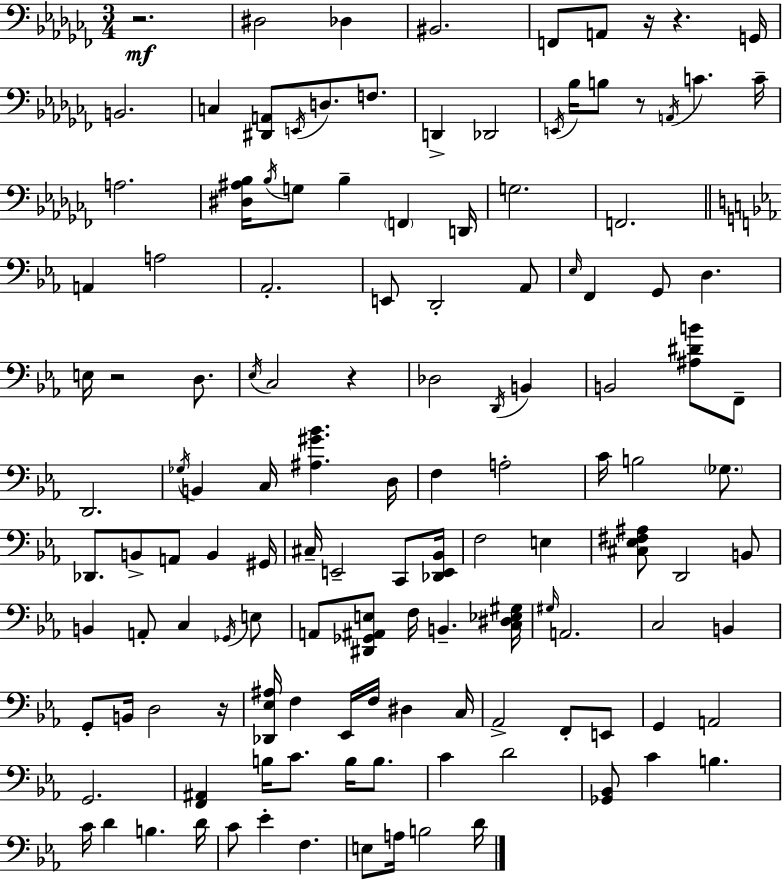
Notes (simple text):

R/h. D#3/h Db3/q B#2/h. F2/e A2/e R/s R/q. G2/s B2/h. C3/q [D#2,A2]/e {E2/s} D3/e. F3/e. D2/q Db2/h {E2/s} Bb3/s B3/e R/e {A2/s} C4/q. C4/s A3/h. [D#3,A#3,Bb3]/s {Bb3/s} G3/e Bb3/q F2/q D2/s G3/h. F2/h. A2/q A3/h Ab2/h. E2/e D2/h Ab2/e {Eb3/s} F2/q G2/e D3/q. E3/s R/h D3/e. {Eb3/s} C3/h R/q Db3/h {D2/s} B2/q B2/h [A#3,D#4,B4]/e F2/e D2/h. {Gb3/s} B2/q C3/s [A#3,G#4,Bb4]/q. D3/s F3/q A3/h C4/s B3/h Gb3/e. Db2/e. B2/e A2/e B2/q G#2/s C#3/s E2/h C2/e [Db2,E2,Bb2]/s F3/h E3/q [C#3,Eb3,F#3,A#3]/e D2/h B2/e B2/q A2/e C3/q {Gb2/s} E3/e A2/e [D#2,Gb2,A#2,E3]/e F3/s B2/q. [C3,D#3,Eb3,G#3]/s {G#3/s} A2/h. C3/h B2/q G2/e B2/s D3/h R/s [Db2,Eb3,A#3]/s F3/q Eb2/s F3/s D#3/q C3/s Ab2/h F2/e E2/e G2/q A2/h G2/h. [F2,A#2]/q B3/s C4/e. B3/s B3/e. C4/q D4/h [Gb2,Bb2]/e C4/q B3/q. C4/s D4/q B3/q. D4/s C4/e Eb4/q F3/q. E3/e A3/s B3/h D4/s